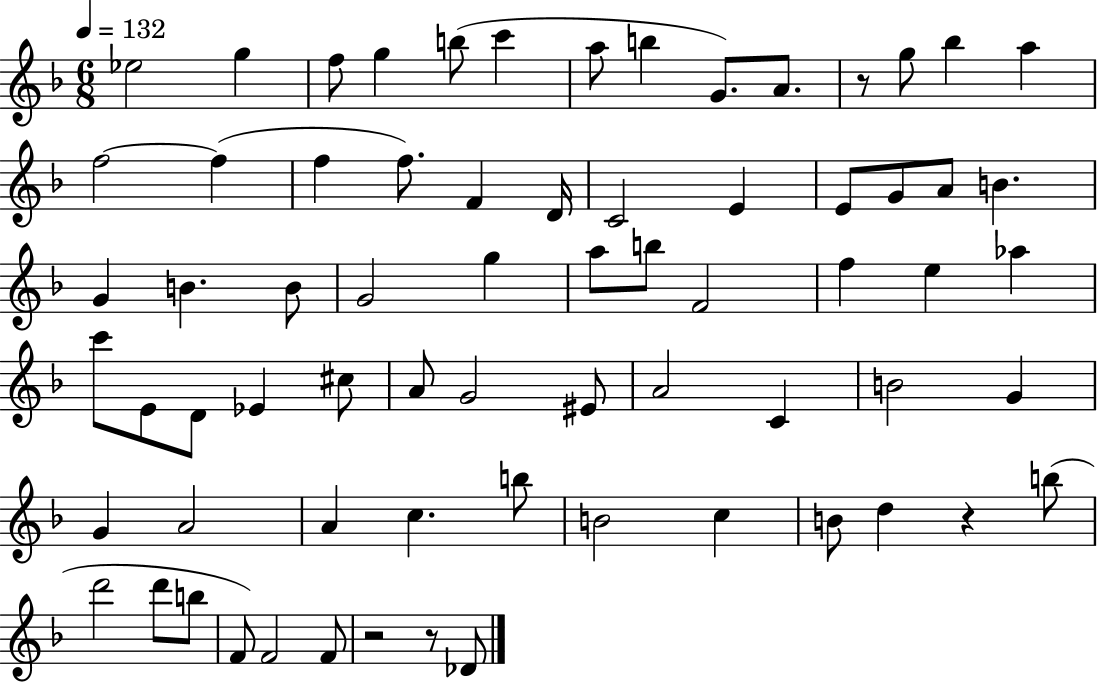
{
  \clef treble
  \numericTimeSignature
  \time 6/8
  \key f \major
  \tempo 4 = 132
  ees''2 g''4 | f''8 g''4 b''8( c'''4 | a''8 b''4 g'8.) a'8. | r8 g''8 bes''4 a''4 | \break f''2~ f''4( | f''4 f''8.) f'4 d'16 | c'2 e'4 | e'8 g'8 a'8 b'4. | \break g'4 b'4. b'8 | g'2 g''4 | a''8 b''8 f'2 | f''4 e''4 aes''4 | \break c'''8 e'8 d'8 ees'4 cis''8 | a'8 g'2 eis'8 | a'2 c'4 | b'2 g'4 | \break g'4 a'2 | a'4 c''4. b''8 | b'2 c''4 | b'8 d''4 r4 b''8( | \break d'''2 d'''8 b''8 | f'8) f'2 f'8 | r2 r8 des'8 | \bar "|."
}